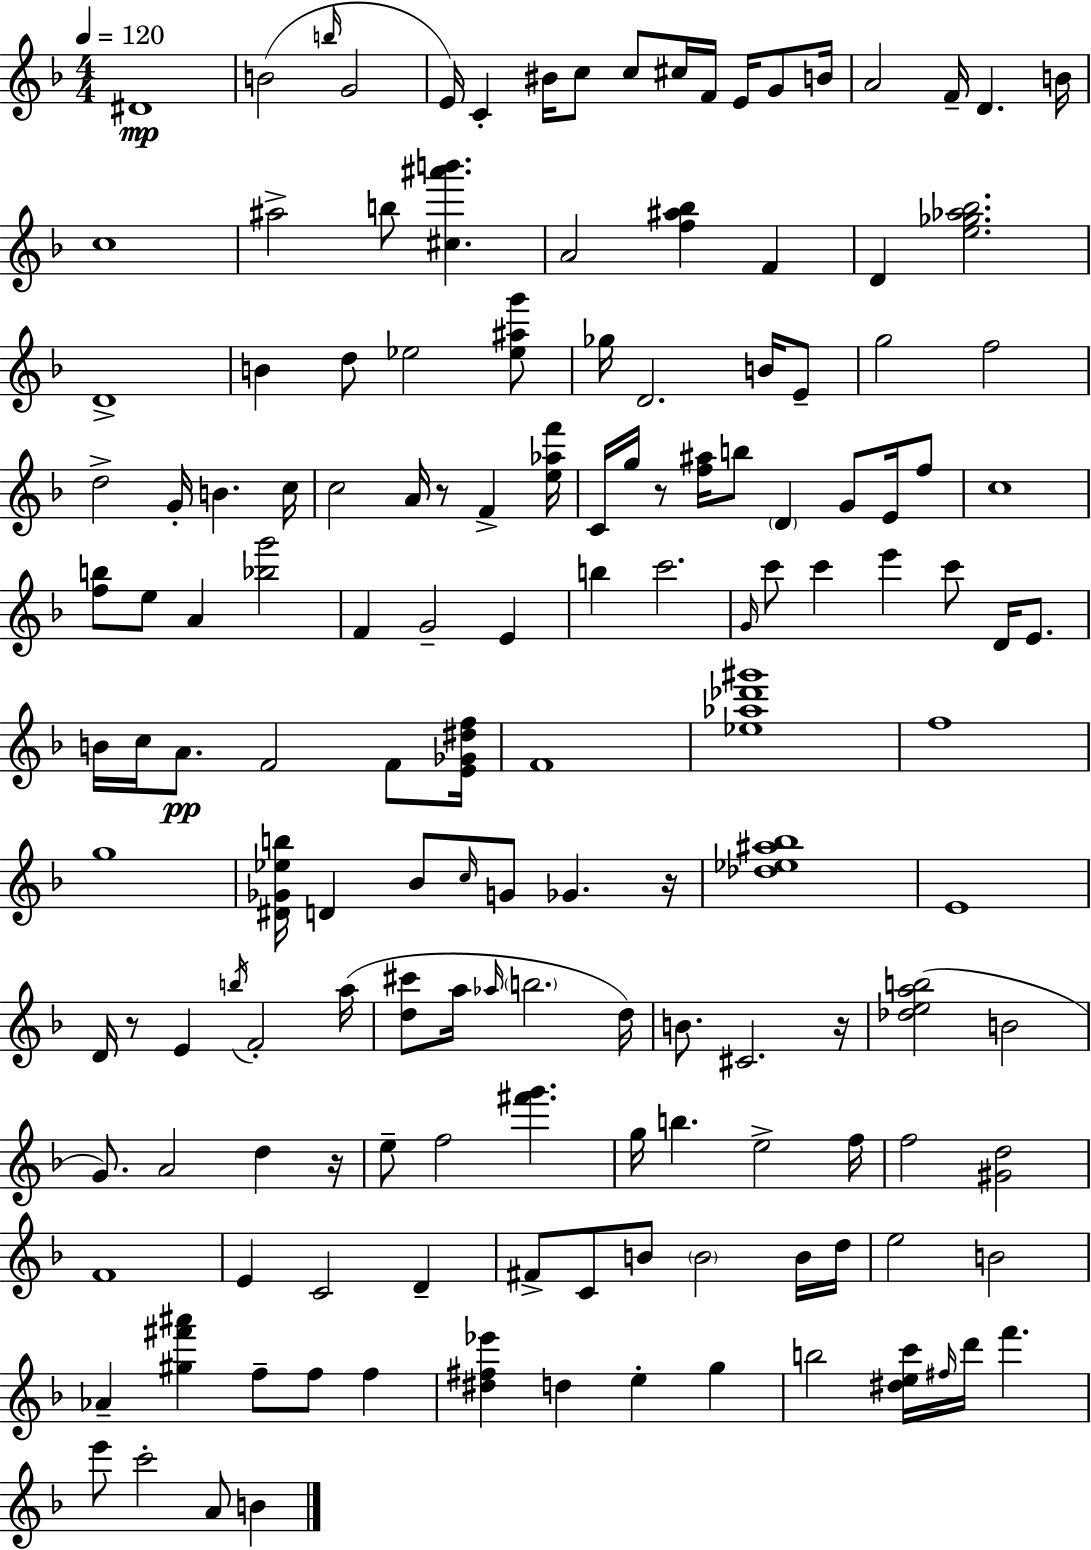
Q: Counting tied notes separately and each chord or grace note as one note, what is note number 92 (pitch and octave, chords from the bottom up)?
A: B5